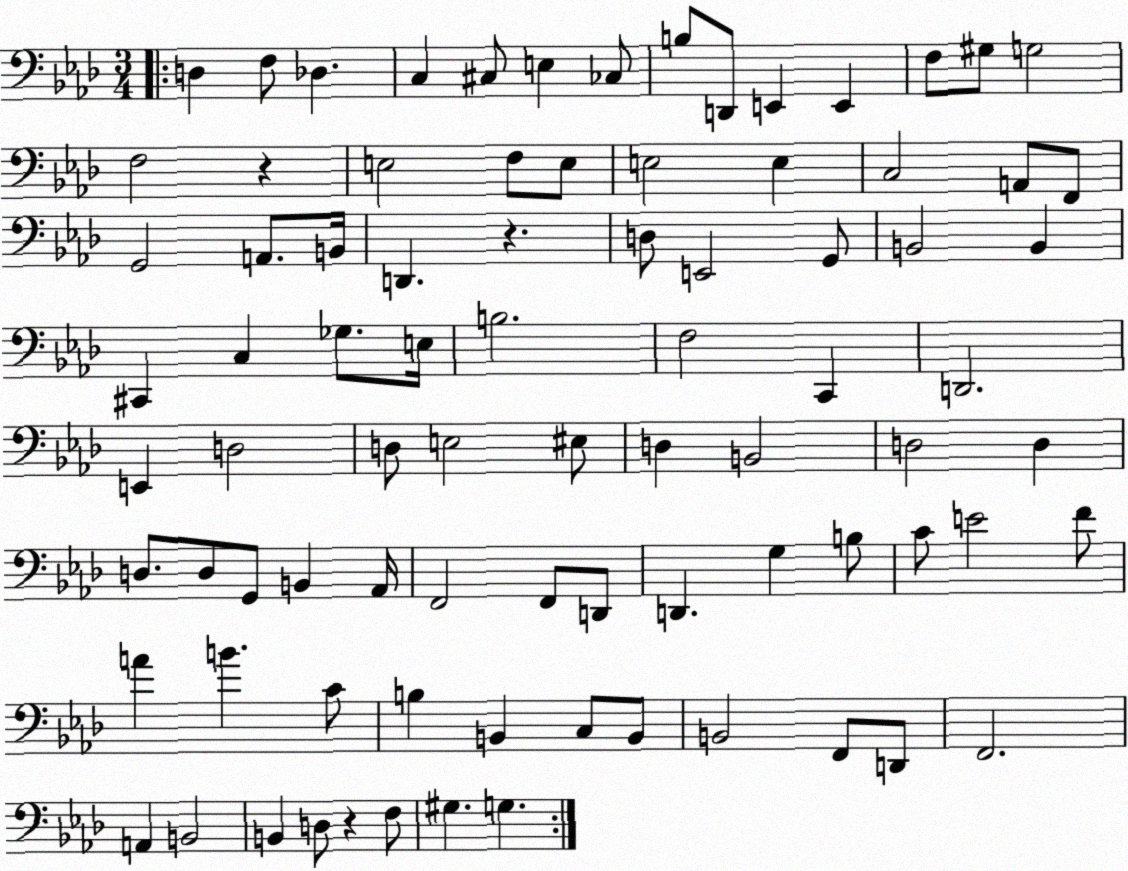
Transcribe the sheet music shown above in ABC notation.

X:1
T:
M:3/4
L:1/8
K:Ab clef=bass
|: =D,2 F, _D,3 | C,2 ^C, =E,2 _C, | =B, =D,, =E,,2 =E,,2 | F, ^G, =G,4 |
F,4 z2 | =E,4 F, =E, | =E,4 =E,2 | C,4 =A,, F,, |
G,,4 =A,,3/2 =B,,/2 | =D,,3 z3 | =D, =E,,4 G,, | =B,,4 =B,,2 |
^C,,2 =C,2 _G,3/2 =E,/2 | =B,6 | F,4 C,,2 | =D,,6 |
=E,,2 =D,4 | =D, =E,4 ^E, | =D,2 =B,,4 | =D,4 =D,2 |
=D,3/2 =D, G,, =B,,2 A,,/2 | F,,4 F,, =D,, | =D,,3 G,2 =B, | C =E4 F |
=A2 =B3 C | =B,2 =B,,2 C, =B,, | =B,,4 F,, =D,, | F,,6 |
=A,,2 =B,,4 | =B,,2 =D, z2 F, | ^G,3 =G,3 :|